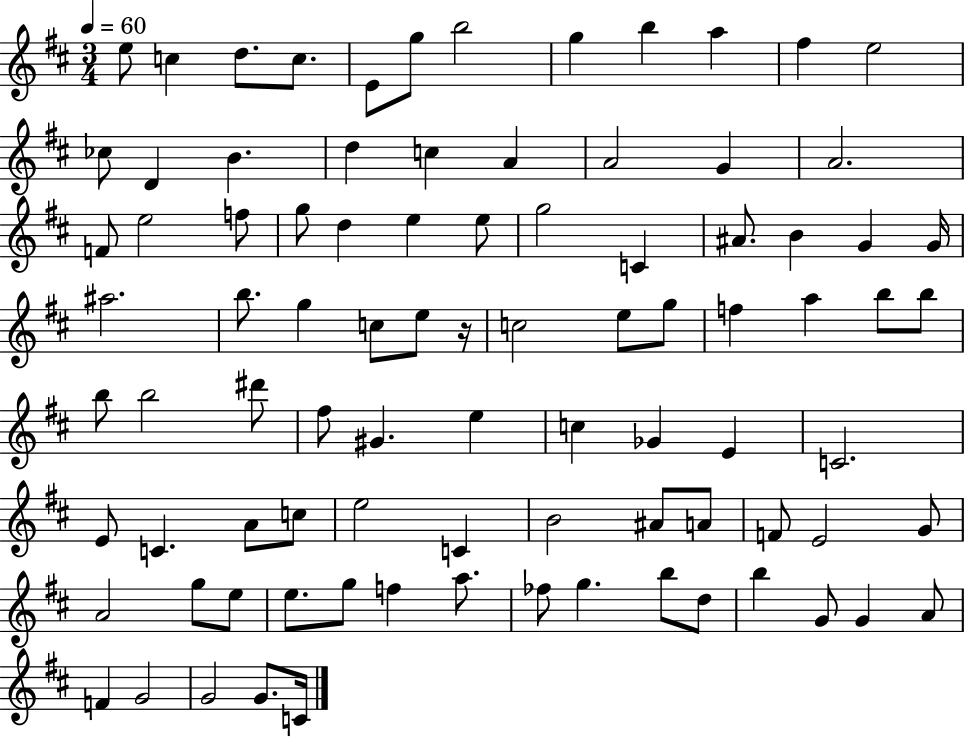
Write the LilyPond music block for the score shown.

{
  \clef treble
  \numericTimeSignature
  \time 3/4
  \key d \major
  \tempo 4 = 60
  e''8 c''4 d''8. c''8. | e'8 g''8 b''2 | g''4 b''4 a''4 | fis''4 e''2 | \break ces''8 d'4 b'4. | d''4 c''4 a'4 | a'2 g'4 | a'2. | \break f'8 e''2 f''8 | g''8 d''4 e''4 e''8 | g''2 c'4 | ais'8. b'4 g'4 g'16 | \break ais''2. | b''8. g''4 c''8 e''8 r16 | c''2 e''8 g''8 | f''4 a''4 b''8 b''8 | \break b''8 b''2 dis'''8 | fis''8 gis'4. e''4 | c''4 ges'4 e'4 | c'2. | \break e'8 c'4. a'8 c''8 | e''2 c'4 | b'2 ais'8 a'8 | f'8 e'2 g'8 | \break a'2 g''8 e''8 | e''8. g''8 f''4 a''8. | fes''8 g''4. b''8 d''8 | b''4 g'8 g'4 a'8 | \break f'4 g'2 | g'2 g'8. c'16 | \bar "|."
}